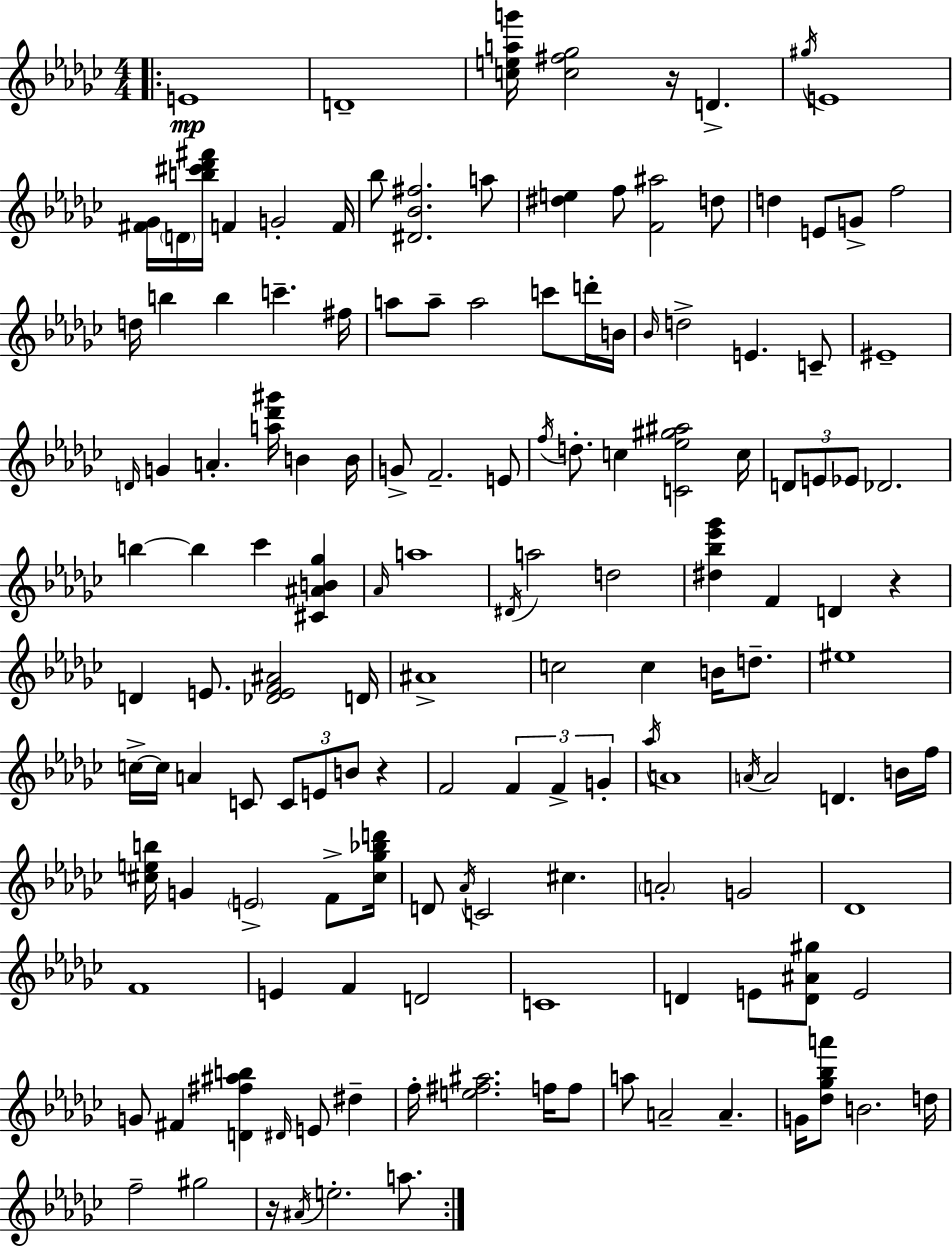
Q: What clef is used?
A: treble